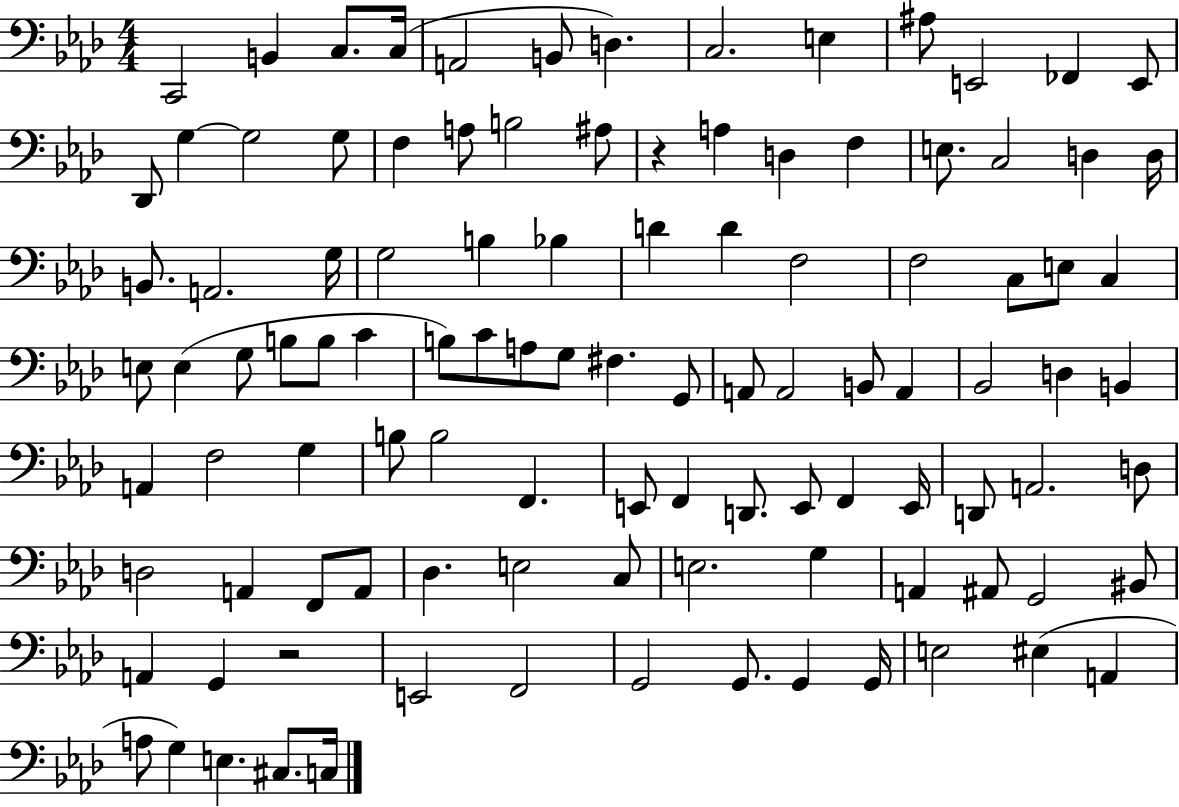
C2/h B2/q C3/e. C3/s A2/h B2/e D3/q. C3/h. E3/q A#3/e E2/h Fb2/q E2/e Db2/e G3/q G3/h G3/e F3/q A3/e B3/h A#3/e R/q A3/q D3/q F3/q E3/e. C3/h D3/q D3/s B2/e. A2/h. G3/s G3/h B3/q Bb3/q D4/q D4/q F3/h F3/h C3/e E3/e C3/q E3/e E3/q G3/e B3/e B3/e C4/q B3/e C4/e A3/e G3/e F#3/q. G2/e A2/e A2/h B2/e A2/q Bb2/h D3/q B2/q A2/q F3/h G3/q B3/e B3/h F2/q. E2/e F2/q D2/e. E2/e F2/q E2/s D2/e A2/h. D3/e D3/h A2/q F2/e A2/e Db3/q. E3/h C3/e E3/h. G3/q A2/q A#2/e G2/h B#2/e A2/q G2/q R/h E2/h F2/h G2/h G2/e. G2/q G2/s E3/h E#3/q A2/q A3/e G3/q E3/q. C#3/e. C3/s